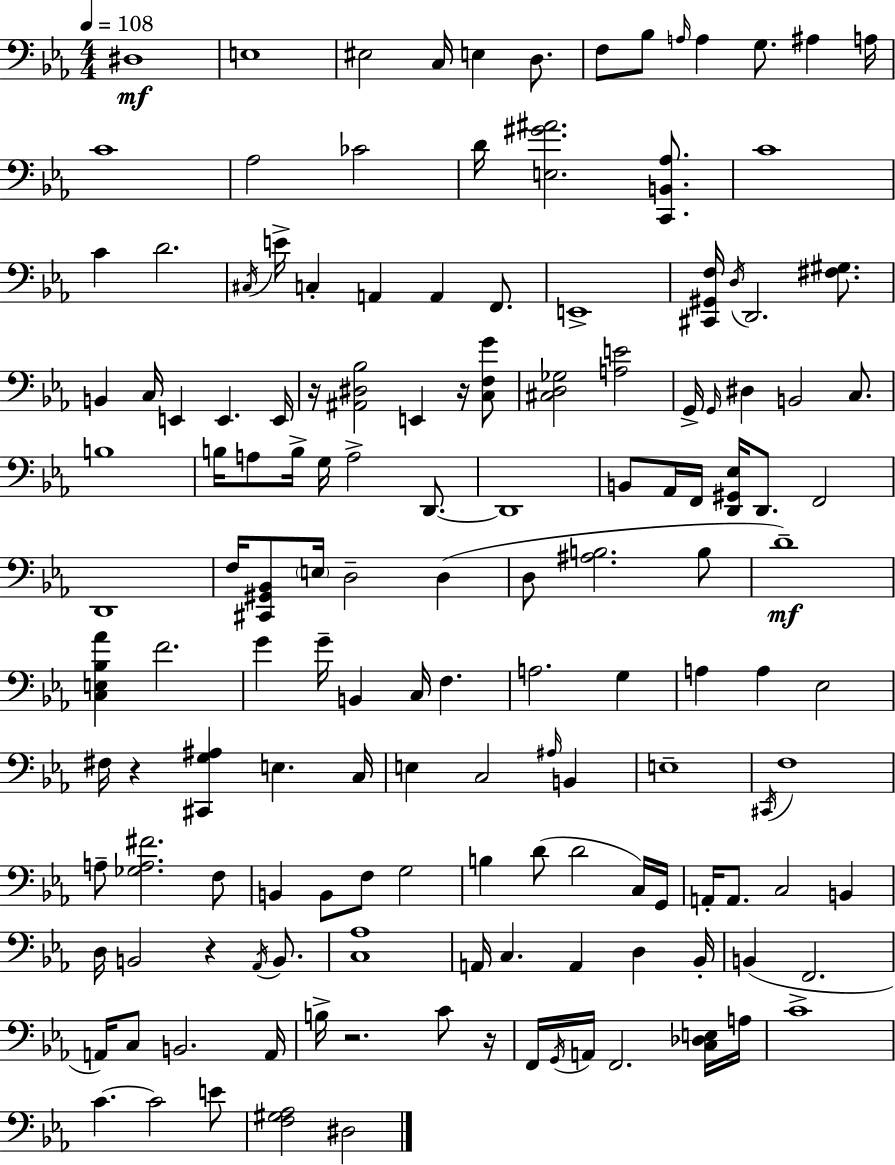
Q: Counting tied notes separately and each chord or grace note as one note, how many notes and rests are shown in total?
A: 147